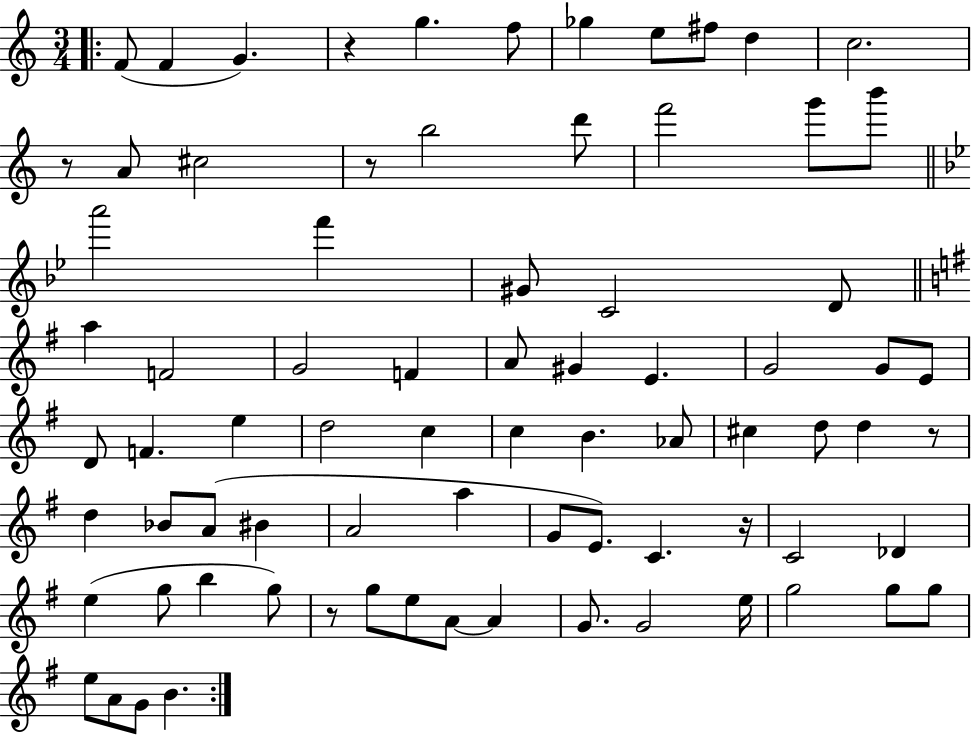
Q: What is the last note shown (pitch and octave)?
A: B4